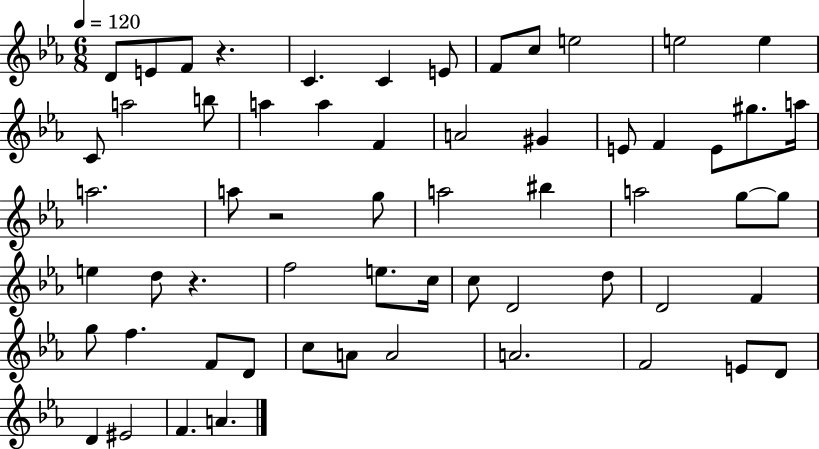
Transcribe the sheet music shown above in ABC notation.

X:1
T:
M:6/8
L:1/8
Q:1/4=120
K:Eb
D =E F z3 | C3 C2 =E | F c =e4 | =e4 =e2 |
C =a4 =b | =a2 =a2 F2 | =A4 ^G2 | =E F2 =E ^g3/2 =a/2 |
=a6 | =a z4 g | =a4 ^b2 | =a4 g- g |
=e2 d z3 | f4 =e3/2 c/2 | c D4 d | D4 F2 |
g f3 F D | c =A =A4 | =A6 | F4 =E D |
D2 ^E4 | F3 =A3 |]